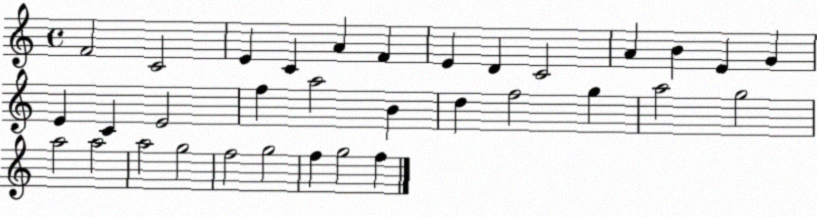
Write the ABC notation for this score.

X:1
T:
M:C
L:1/8
K:C
F4 C4 | E2 C2 A2 F2 | E2 D2 C4 | A2 B2 E2 G2 |
E2 C2 E4 | f2 a4 B2 | d2 f4 g2 | a4 g4 |
a4 a4 | a4 g4 | f4 g4 | f2 g4 f2 |]